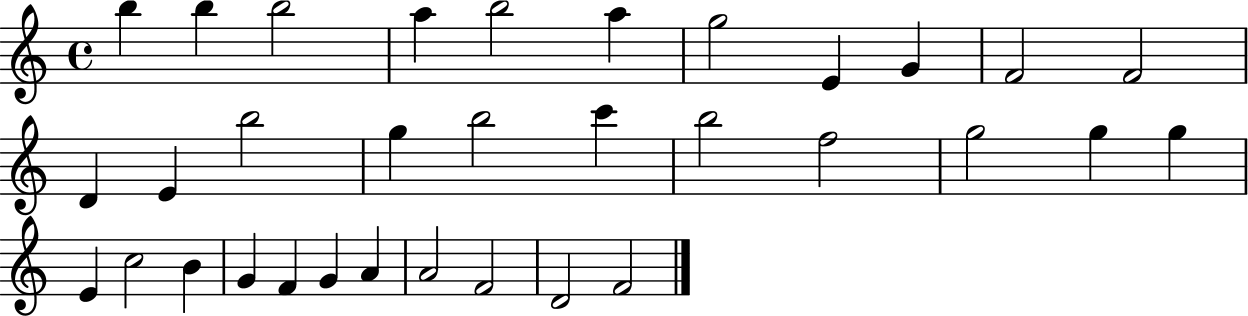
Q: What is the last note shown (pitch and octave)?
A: F4